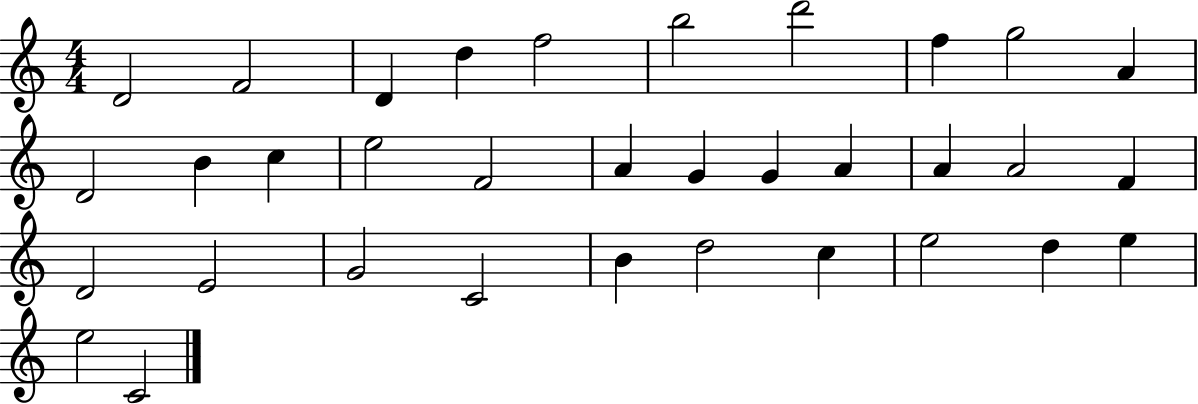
D4/h F4/h D4/q D5/q F5/h B5/h D6/h F5/q G5/h A4/q D4/h B4/q C5/q E5/h F4/h A4/q G4/q G4/q A4/q A4/q A4/h F4/q D4/h E4/h G4/h C4/h B4/q D5/h C5/q E5/h D5/q E5/q E5/h C4/h